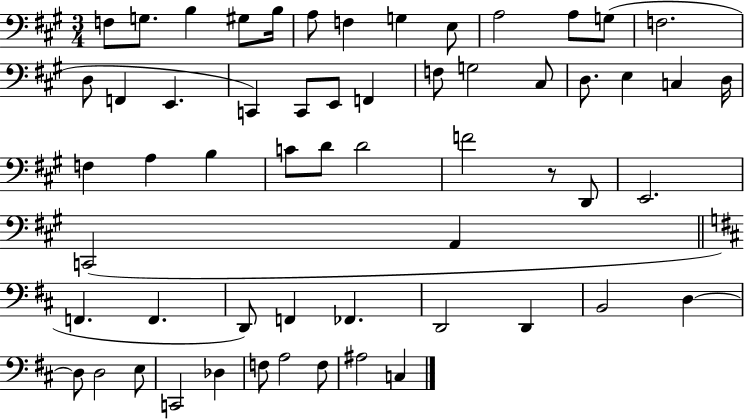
{
  \clef bass
  \numericTimeSignature
  \time 3/4
  \key a \major
  f8 g8. b4 gis8 b16 | a8 f4 g4 e8 | a2 a8 g8( | f2. | \break d8 f,4 e,4. | c,4) c,8 e,8 f,4 | f8 g2 cis8 | d8. e4 c4 d16 | \break f4 a4 b4 | c'8 d'8 d'2 | f'2 r8 d,8 | e,2. | \break c,2( a,4 | \bar "||" \break \key b \minor f,4. f,4. | d,8) f,4 fes,4. | d,2 d,4 | b,2 d4~ | \break d8 d2 e8 | c,2 des4 | f8 a2 f8 | ais2 c4 | \break \bar "|."
}